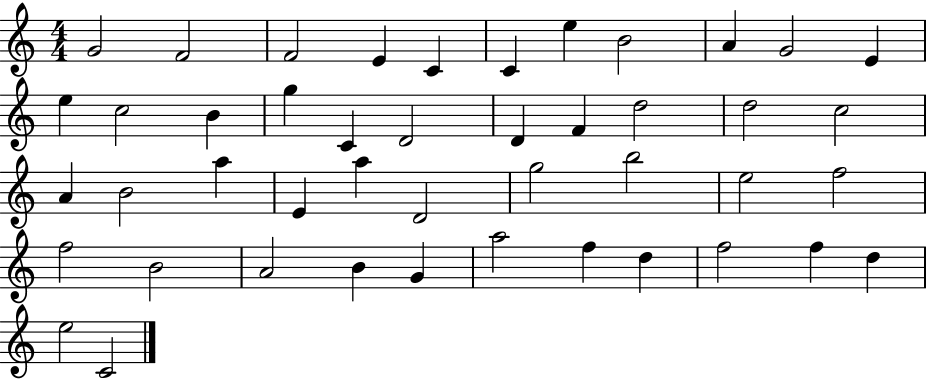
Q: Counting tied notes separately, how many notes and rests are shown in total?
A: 45